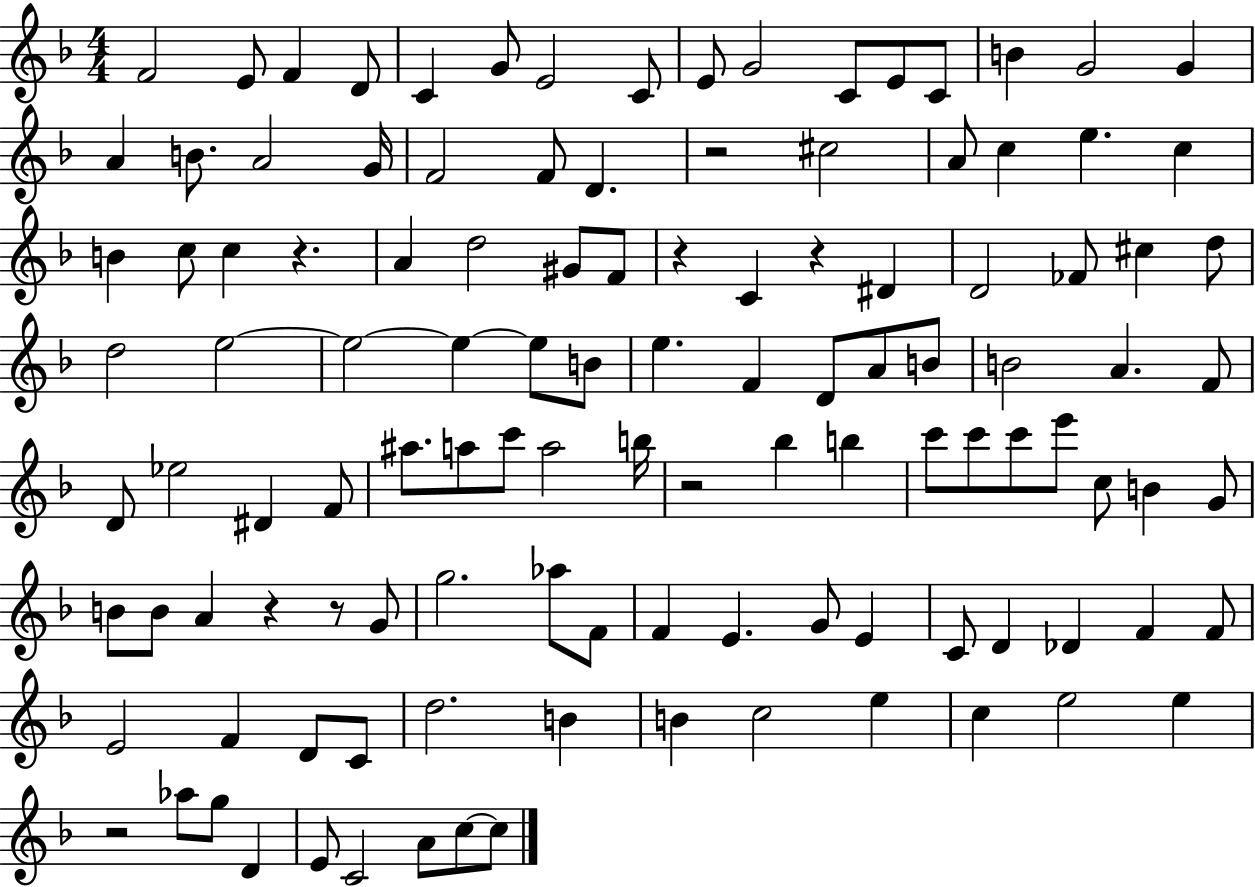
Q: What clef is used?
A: treble